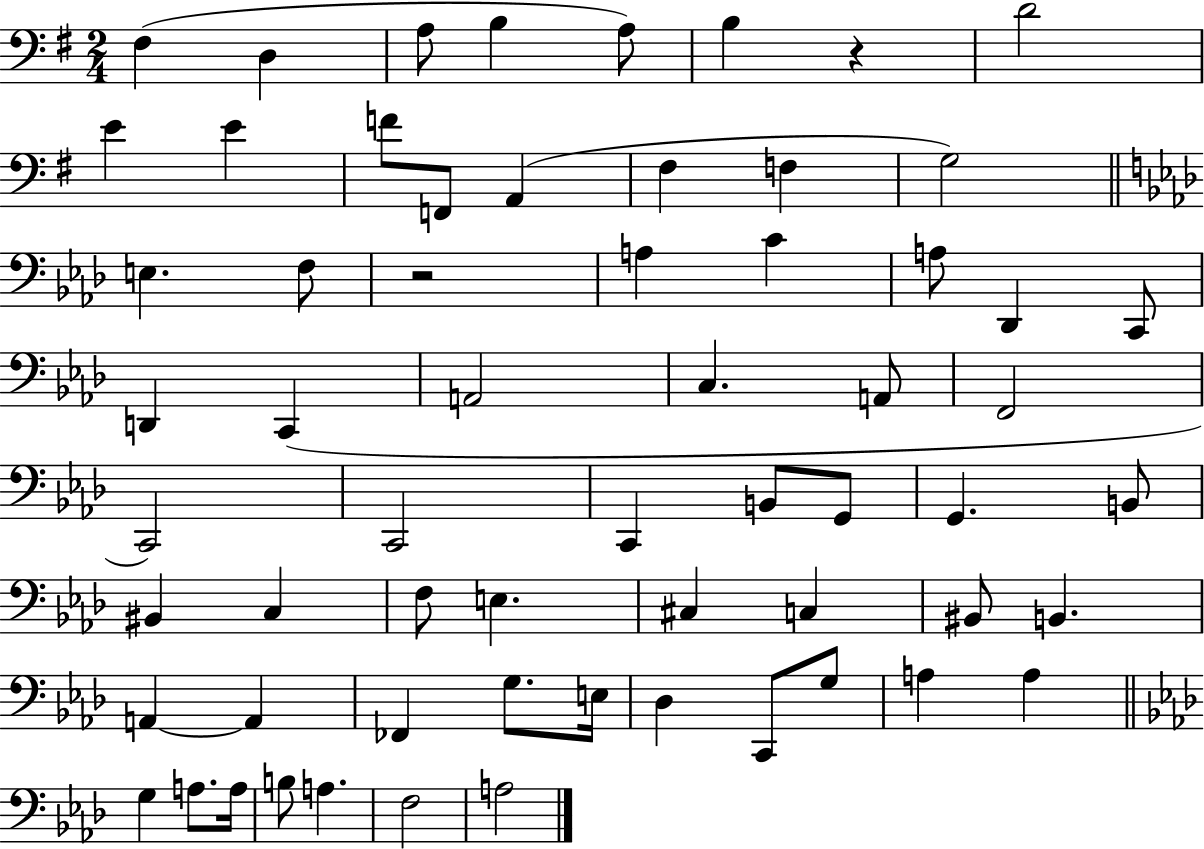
F#3/q D3/q A3/e B3/q A3/e B3/q R/q D4/h E4/q E4/q F4/e F2/e A2/q F#3/q F3/q G3/h E3/q. F3/e R/h A3/q C4/q A3/e Db2/q C2/e D2/q C2/q A2/h C3/q. A2/e F2/h C2/h C2/h C2/q B2/e G2/e G2/q. B2/e B#2/q C3/q F3/e E3/q. C#3/q C3/q B#2/e B2/q. A2/q A2/q Fb2/q G3/e. E3/s Db3/q C2/e G3/e A3/q A3/q G3/q A3/e. A3/s B3/e A3/q. F3/h A3/h